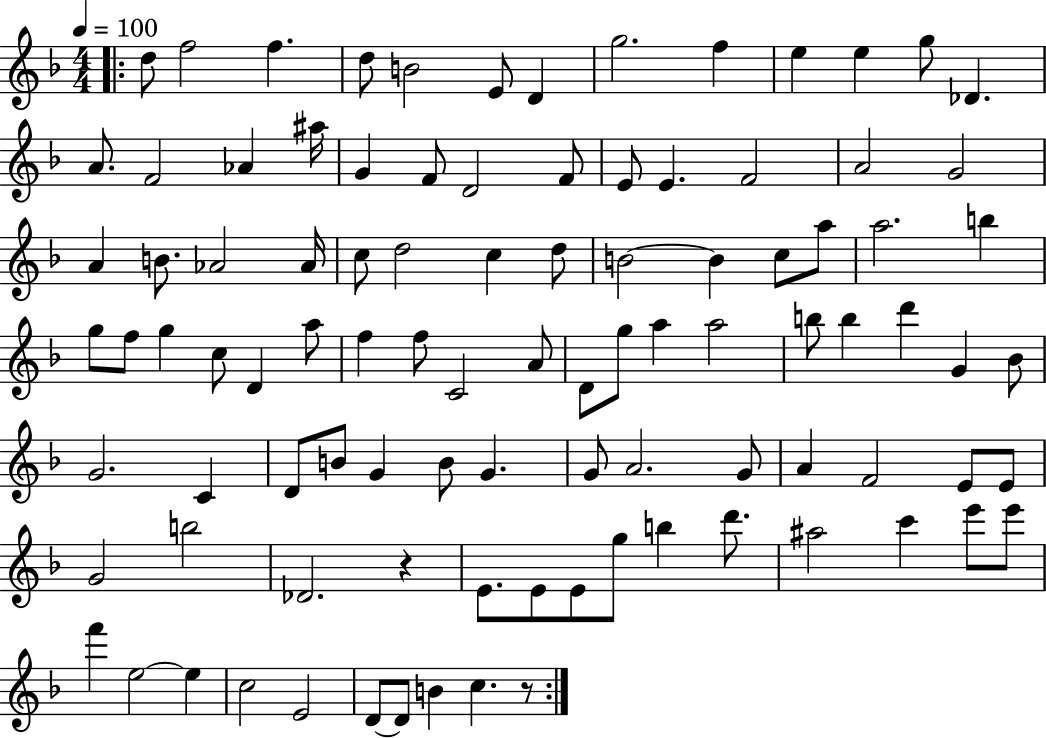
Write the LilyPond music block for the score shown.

{
  \clef treble
  \numericTimeSignature
  \time 4/4
  \key f \major
  \tempo 4 = 100
  \repeat volta 2 { \bar ".|:" d''8 f''2 f''4. | d''8 b'2 e'8 d'4 | g''2. f''4 | e''4 e''4 g''8 des'4. | \break a'8. f'2 aes'4 ais''16 | g'4 f'8 d'2 f'8 | e'8 e'4. f'2 | a'2 g'2 | \break a'4 b'8. aes'2 aes'16 | c''8 d''2 c''4 d''8 | b'2~ b'4 c''8 a''8 | a''2. b''4 | \break g''8 f''8 g''4 c''8 d'4 a''8 | f''4 f''8 c'2 a'8 | d'8 g''8 a''4 a''2 | b''8 b''4 d'''4 g'4 bes'8 | \break g'2. c'4 | d'8 b'8 g'4 b'8 g'4. | g'8 a'2. g'8 | a'4 f'2 e'8 e'8 | \break g'2 b''2 | des'2. r4 | e'8. e'8 e'8 g''8 b''4 d'''8. | ais''2 c'''4 e'''8 e'''8 | \break f'''4 e''2~ e''4 | c''2 e'2 | d'8~ d'8 b'4 c''4. r8 | }
}